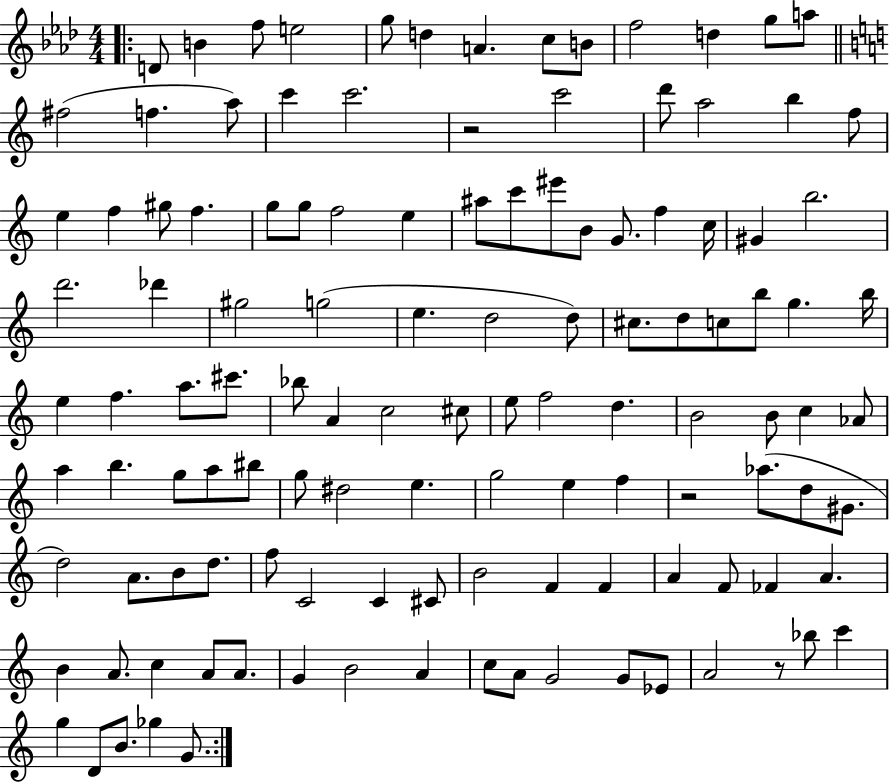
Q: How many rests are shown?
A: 3